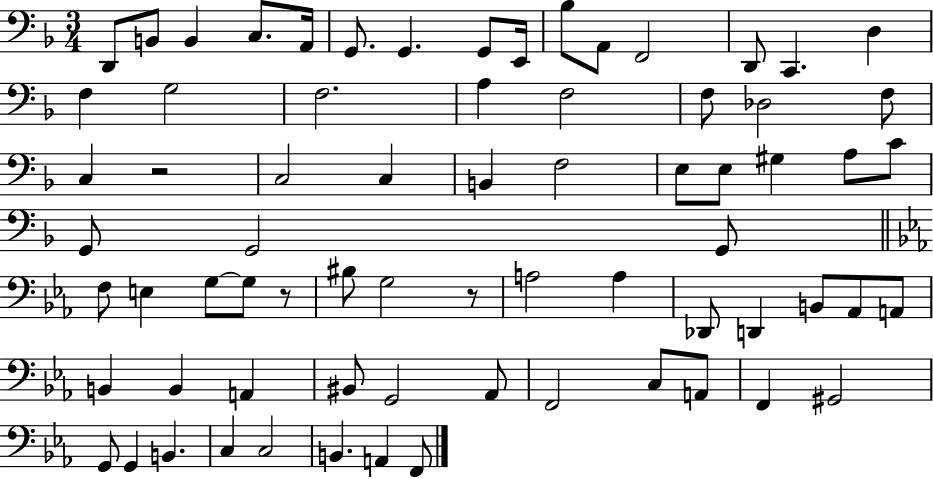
{
  \clef bass
  \numericTimeSignature
  \time 3/4
  \key f \major
  d,8 b,8 b,4 c8. a,16 | g,8. g,4. g,8 e,16 | bes8 a,8 f,2 | d,8 c,4. d4 | \break f4 g2 | f2. | a4 f2 | f8 des2 f8 | \break c4 r2 | c2 c4 | b,4 f2 | e8 e8 gis4 a8 c'8 | \break g,8 g,2 g,8 | \bar "||" \break \key ees \major f8 e4 g8~ g8 r8 | bis8 g2 r8 | a2 a4 | des,8 d,4 b,8 aes,8 a,8 | \break b,4 b,4 a,4 | bis,8 g,2 aes,8 | f,2 c8 a,8 | f,4 gis,2 | \break g,8 g,4 b,4. | c4 c2 | b,4. a,4 f,8 | \bar "|."
}